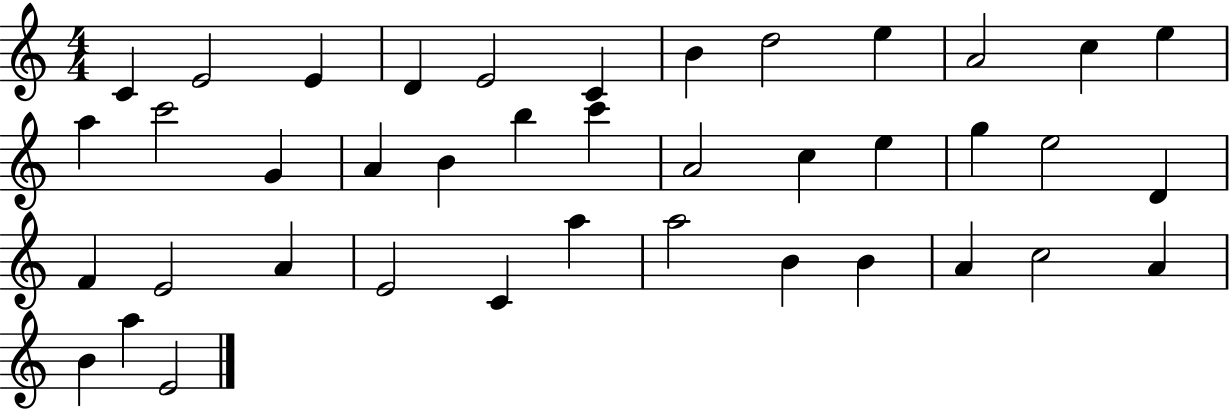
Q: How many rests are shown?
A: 0